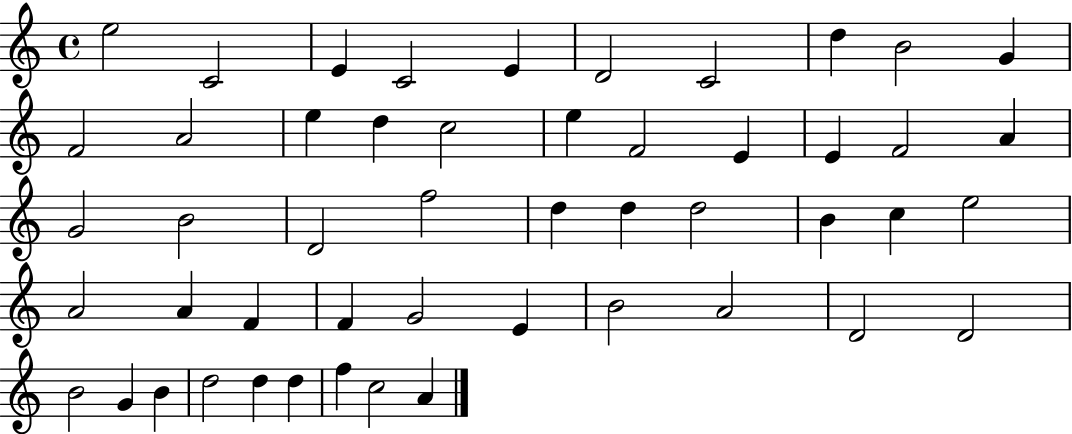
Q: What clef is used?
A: treble